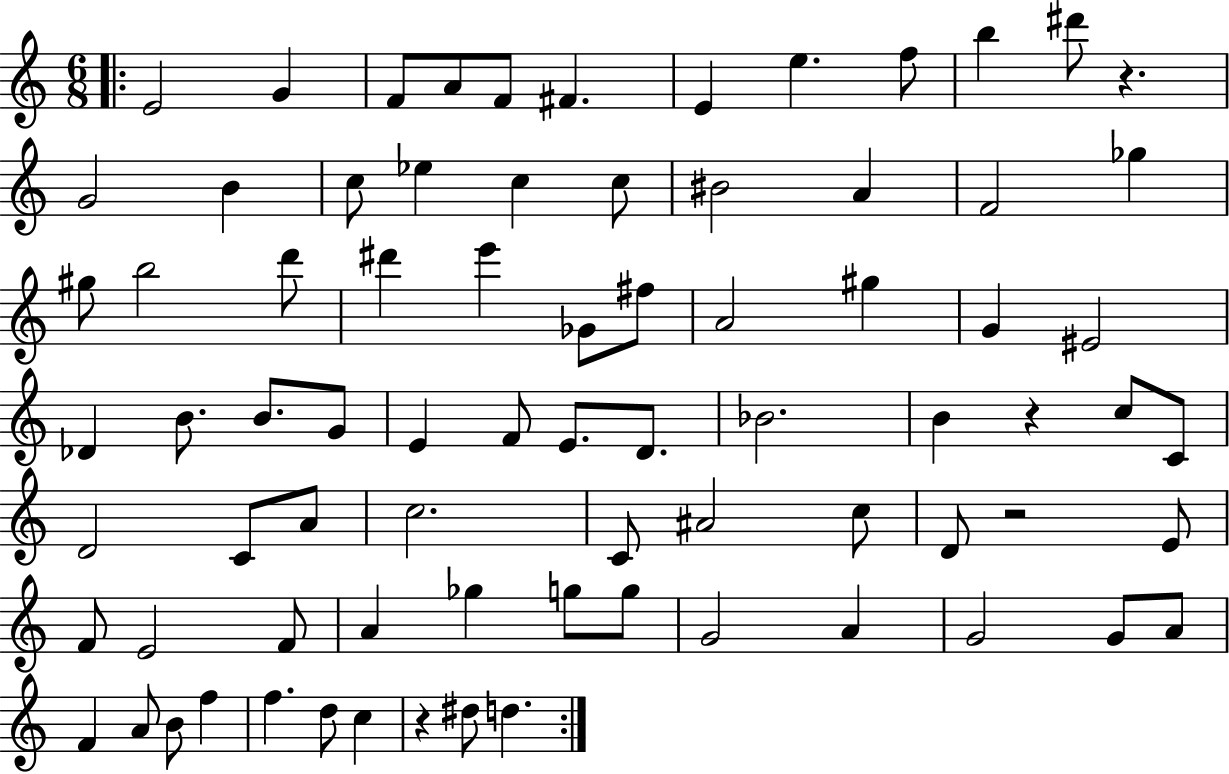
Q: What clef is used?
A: treble